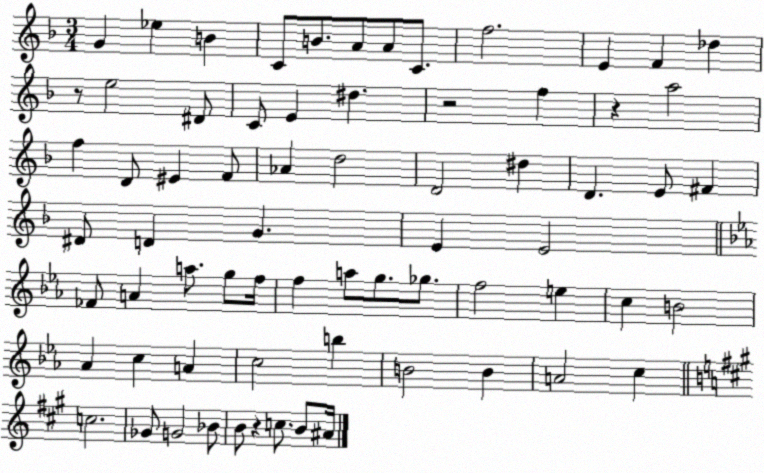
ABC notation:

X:1
T:
M:3/4
L:1/8
K:F
G2 _e2 =B2 | C =B3/2 A A C3/2 | f6 | E2 F2 _d2 |
z e4 ^D | C E2 ^d3 | z4 f2 | z2 a4 |
f2 D ^E2 F | _A2 d4 | D4 ^d2 | D3 E ^F2 |
^D =D2 G3 | E2 E4 ||
K:Cm
_F =A2 =a3/2 g =f/2 | f2 =a g3/2 _g3/2 | f4 =e2 | c2 =B4 |
A2 c2 =A2 | c4 =b2 | =B4 =B2 | =A4 c2 ||
K:A
=c6 | _G =G4 _B | B z2 =c3/2 B ^A/2 |]